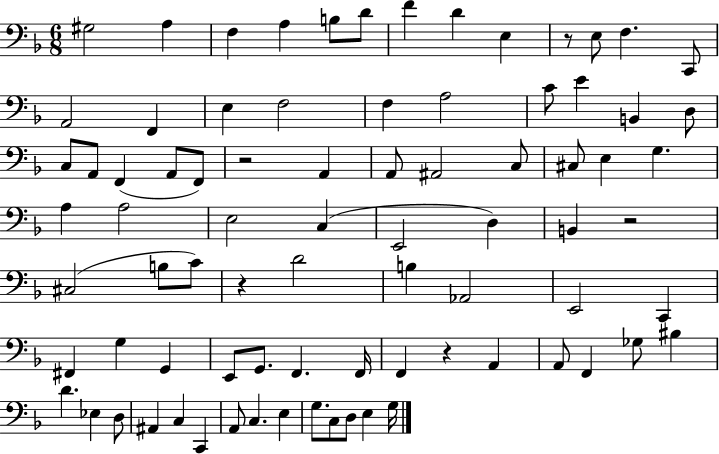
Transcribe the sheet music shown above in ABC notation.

X:1
T:
M:6/8
L:1/8
K:F clef=bass
^G,4 A,2 | F,2 A,2 =B, D | F2 D2 E,2 | z E, F,3 C,, |
A,,4 F,,2 | E,2 F,4 | F,2 A,4 | C E2 =B,,2 D, |
C, A,, (F,,2 A,, F,,) | z4 A,,2 | A,, ^A,,4 C, | ^C, E,2 G,3 |
A,2 A,4 | E,4 (C,2 | E,,4 D,2) | =B,,2 z4 |
(^C,4 =B, =C) | z2 D4 | =B,2 _A,,4 | E,,4 C,,2 |
^F,,2 G,2 G,,2 | E,, G,,3/2 F,,3 F,,/2 | F,,2 z2 A,,2 | A,, F,,2 _G, ^B,2 |
D3 _E,2 D, | ^A,,2 C,2 C,,2 | A,, C,3 E,2 | G,3/2 C, D, E,2 G,/2 |]